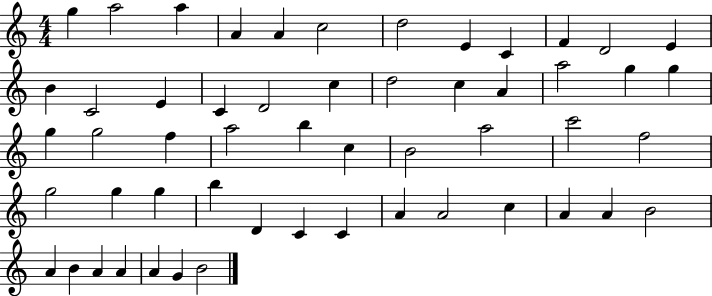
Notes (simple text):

G5/q A5/h A5/q A4/q A4/q C5/h D5/h E4/q C4/q F4/q D4/h E4/q B4/q C4/h E4/q C4/q D4/h C5/q D5/h C5/q A4/q A5/h G5/q G5/q G5/q G5/h F5/q A5/h B5/q C5/q B4/h A5/h C6/h F5/h G5/h G5/q G5/q B5/q D4/q C4/q C4/q A4/q A4/h C5/q A4/q A4/q B4/h A4/q B4/q A4/q A4/q A4/q G4/q B4/h